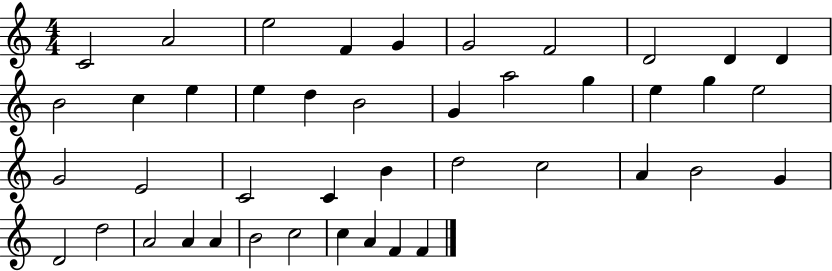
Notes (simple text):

C4/h A4/h E5/h F4/q G4/q G4/h F4/h D4/h D4/q D4/q B4/h C5/q E5/q E5/q D5/q B4/h G4/q A5/h G5/q E5/q G5/q E5/h G4/h E4/h C4/h C4/q B4/q D5/h C5/h A4/q B4/h G4/q D4/h D5/h A4/h A4/q A4/q B4/h C5/h C5/q A4/q F4/q F4/q